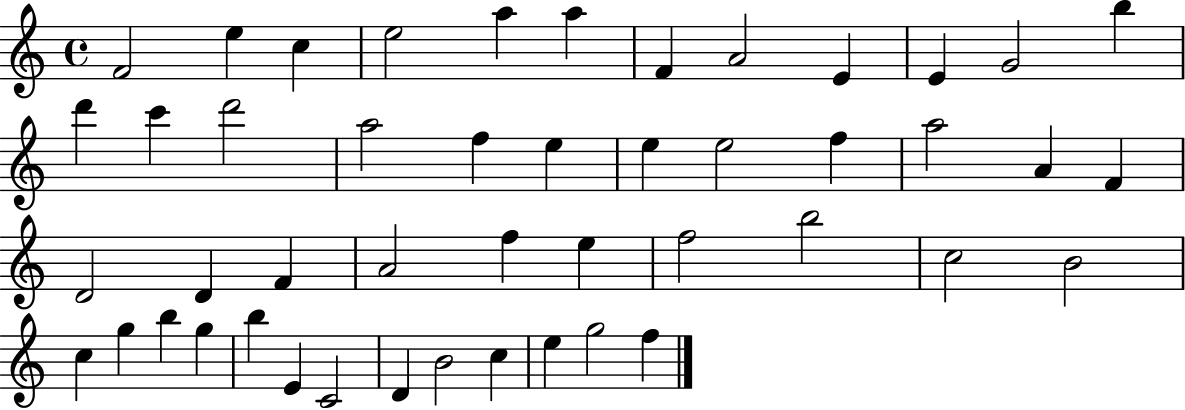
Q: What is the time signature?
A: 4/4